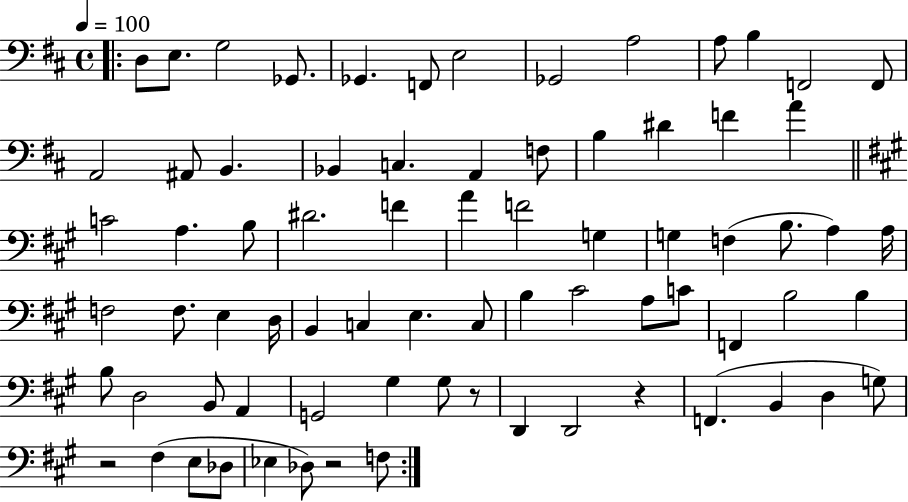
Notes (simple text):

D3/e E3/e. G3/h Gb2/e. Gb2/q. F2/e E3/h Gb2/h A3/h A3/e B3/q F2/h F2/e A2/h A#2/e B2/q. Bb2/q C3/q. A2/q F3/e B3/q D#4/q F4/q A4/q C4/h A3/q. B3/e D#4/h. F4/q A4/q F4/h G3/q G3/q F3/q B3/e. A3/q A3/s F3/h F3/e. E3/q D3/s B2/q C3/q E3/q. C3/e B3/q C#4/h A3/e C4/e F2/q B3/h B3/q B3/e D3/h B2/e A2/q G2/h G#3/q G#3/e R/e D2/q D2/h R/q F2/q. B2/q D3/q G3/e R/h F#3/q E3/e Db3/e Eb3/q Db3/e R/h F3/e